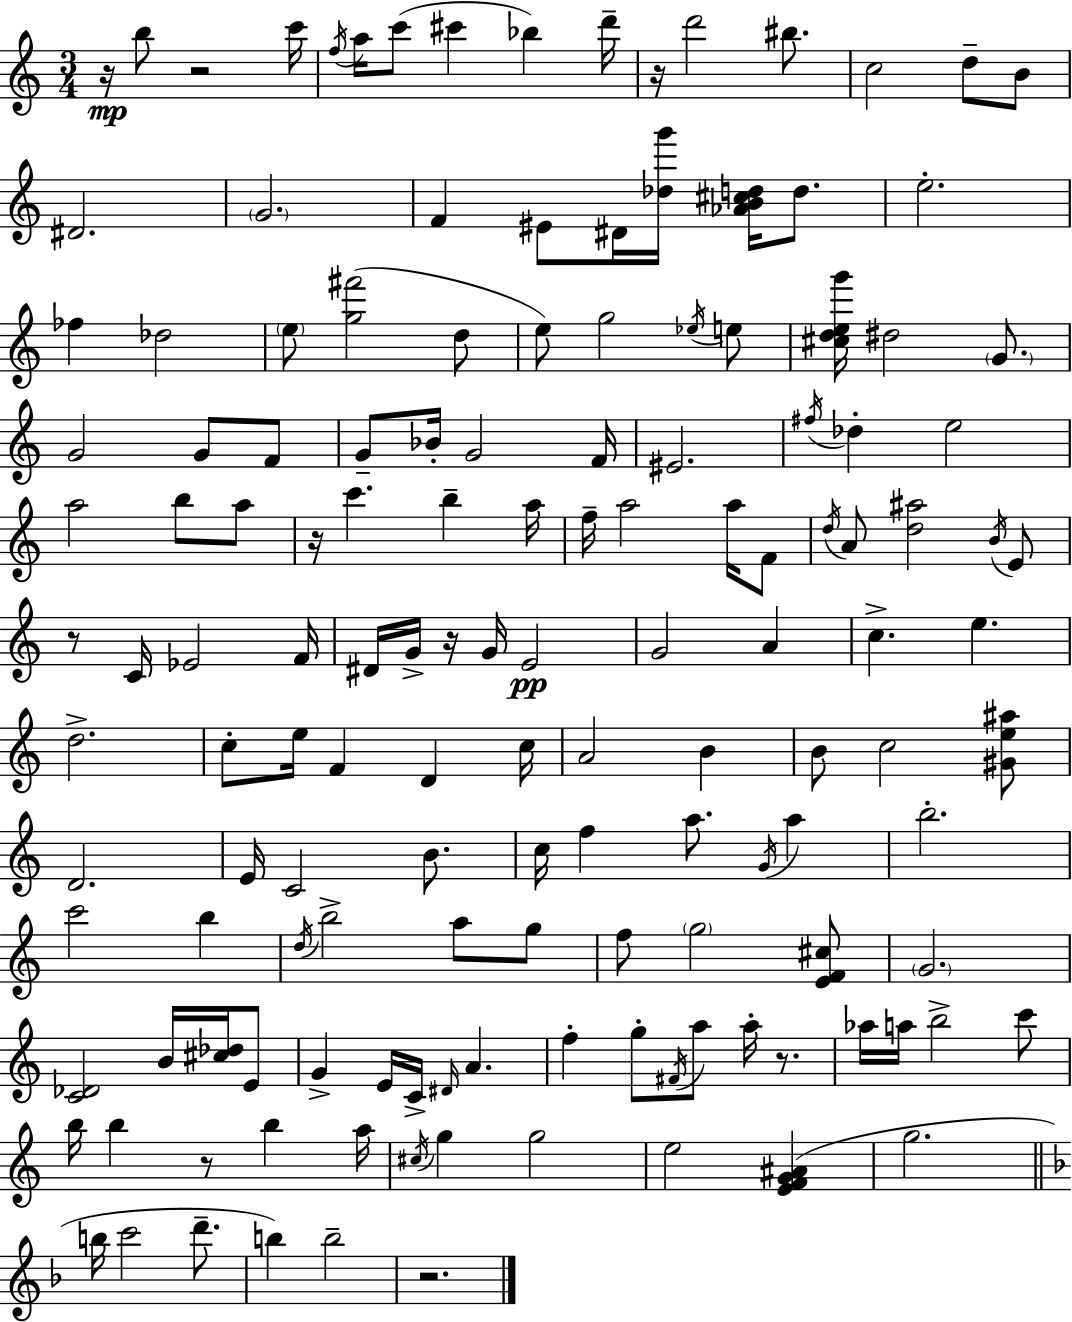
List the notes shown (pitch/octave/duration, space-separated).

R/s B5/e R/h C6/s {F5/s} A5/s C6/e C#6/q Bb5/q D6/s R/s D6/h B#5/e. C5/h D5/e B4/e D#4/h. G4/h. F4/q E#4/e D#4/s [Db5,G6]/s [Ab4,B4,C#5,D5]/s D5/e. E5/h. Fb5/q Db5/h E5/e [G5,F#6]/h D5/e E5/e G5/h {Eb5/s} E5/e [C#5,D5,E5,G6]/s D#5/h G4/e. G4/h G4/e F4/e G4/e Bb4/s G4/h F4/s E#4/h. {F#5/s} Db5/q E5/h A5/h B5/e A5/e R/s C6/q. B5/q A5/s F5/s A5/h A5/s F4/e {D5/s} A4/e [D5,A#5]/h {B4/s} E4/e R/e C4/s Eb4/h F4/s D#4/s G4/s R/s G4/s E4/h G4/h A4/q C5/q. E5/q. D5/h. C5/e E5/s F4/q D4/q C5/s A4/h B4/q B4/e C5/h [G#4,E5,A#5]/e D4/h. E4/s C4/h B4/e. C5/s F5/q A5/e. {G4/s} A5/q B5/h. C6/h B5/q {D5/s} B5/h A5/e G5/e F5/e G5/h [E4,F4,C#5]/e G4/h. [C4,Db4]/h B4/s [C#5,Db5]/s E4/e G4/q E4/s C4/s {D#4/s} A4/q. F5/q G5/e {F#4/s} A5/e A5/s R/e. Ab5/s A5/s B5/h C6/e B5/s B5/q R/e B5/q A5/s {C#5/s} G5/q G5/h E5/h [E4,F4,G4,A#4]/q G5/h. B5/s C6/h D6/e. B5/q B5/h R/h.